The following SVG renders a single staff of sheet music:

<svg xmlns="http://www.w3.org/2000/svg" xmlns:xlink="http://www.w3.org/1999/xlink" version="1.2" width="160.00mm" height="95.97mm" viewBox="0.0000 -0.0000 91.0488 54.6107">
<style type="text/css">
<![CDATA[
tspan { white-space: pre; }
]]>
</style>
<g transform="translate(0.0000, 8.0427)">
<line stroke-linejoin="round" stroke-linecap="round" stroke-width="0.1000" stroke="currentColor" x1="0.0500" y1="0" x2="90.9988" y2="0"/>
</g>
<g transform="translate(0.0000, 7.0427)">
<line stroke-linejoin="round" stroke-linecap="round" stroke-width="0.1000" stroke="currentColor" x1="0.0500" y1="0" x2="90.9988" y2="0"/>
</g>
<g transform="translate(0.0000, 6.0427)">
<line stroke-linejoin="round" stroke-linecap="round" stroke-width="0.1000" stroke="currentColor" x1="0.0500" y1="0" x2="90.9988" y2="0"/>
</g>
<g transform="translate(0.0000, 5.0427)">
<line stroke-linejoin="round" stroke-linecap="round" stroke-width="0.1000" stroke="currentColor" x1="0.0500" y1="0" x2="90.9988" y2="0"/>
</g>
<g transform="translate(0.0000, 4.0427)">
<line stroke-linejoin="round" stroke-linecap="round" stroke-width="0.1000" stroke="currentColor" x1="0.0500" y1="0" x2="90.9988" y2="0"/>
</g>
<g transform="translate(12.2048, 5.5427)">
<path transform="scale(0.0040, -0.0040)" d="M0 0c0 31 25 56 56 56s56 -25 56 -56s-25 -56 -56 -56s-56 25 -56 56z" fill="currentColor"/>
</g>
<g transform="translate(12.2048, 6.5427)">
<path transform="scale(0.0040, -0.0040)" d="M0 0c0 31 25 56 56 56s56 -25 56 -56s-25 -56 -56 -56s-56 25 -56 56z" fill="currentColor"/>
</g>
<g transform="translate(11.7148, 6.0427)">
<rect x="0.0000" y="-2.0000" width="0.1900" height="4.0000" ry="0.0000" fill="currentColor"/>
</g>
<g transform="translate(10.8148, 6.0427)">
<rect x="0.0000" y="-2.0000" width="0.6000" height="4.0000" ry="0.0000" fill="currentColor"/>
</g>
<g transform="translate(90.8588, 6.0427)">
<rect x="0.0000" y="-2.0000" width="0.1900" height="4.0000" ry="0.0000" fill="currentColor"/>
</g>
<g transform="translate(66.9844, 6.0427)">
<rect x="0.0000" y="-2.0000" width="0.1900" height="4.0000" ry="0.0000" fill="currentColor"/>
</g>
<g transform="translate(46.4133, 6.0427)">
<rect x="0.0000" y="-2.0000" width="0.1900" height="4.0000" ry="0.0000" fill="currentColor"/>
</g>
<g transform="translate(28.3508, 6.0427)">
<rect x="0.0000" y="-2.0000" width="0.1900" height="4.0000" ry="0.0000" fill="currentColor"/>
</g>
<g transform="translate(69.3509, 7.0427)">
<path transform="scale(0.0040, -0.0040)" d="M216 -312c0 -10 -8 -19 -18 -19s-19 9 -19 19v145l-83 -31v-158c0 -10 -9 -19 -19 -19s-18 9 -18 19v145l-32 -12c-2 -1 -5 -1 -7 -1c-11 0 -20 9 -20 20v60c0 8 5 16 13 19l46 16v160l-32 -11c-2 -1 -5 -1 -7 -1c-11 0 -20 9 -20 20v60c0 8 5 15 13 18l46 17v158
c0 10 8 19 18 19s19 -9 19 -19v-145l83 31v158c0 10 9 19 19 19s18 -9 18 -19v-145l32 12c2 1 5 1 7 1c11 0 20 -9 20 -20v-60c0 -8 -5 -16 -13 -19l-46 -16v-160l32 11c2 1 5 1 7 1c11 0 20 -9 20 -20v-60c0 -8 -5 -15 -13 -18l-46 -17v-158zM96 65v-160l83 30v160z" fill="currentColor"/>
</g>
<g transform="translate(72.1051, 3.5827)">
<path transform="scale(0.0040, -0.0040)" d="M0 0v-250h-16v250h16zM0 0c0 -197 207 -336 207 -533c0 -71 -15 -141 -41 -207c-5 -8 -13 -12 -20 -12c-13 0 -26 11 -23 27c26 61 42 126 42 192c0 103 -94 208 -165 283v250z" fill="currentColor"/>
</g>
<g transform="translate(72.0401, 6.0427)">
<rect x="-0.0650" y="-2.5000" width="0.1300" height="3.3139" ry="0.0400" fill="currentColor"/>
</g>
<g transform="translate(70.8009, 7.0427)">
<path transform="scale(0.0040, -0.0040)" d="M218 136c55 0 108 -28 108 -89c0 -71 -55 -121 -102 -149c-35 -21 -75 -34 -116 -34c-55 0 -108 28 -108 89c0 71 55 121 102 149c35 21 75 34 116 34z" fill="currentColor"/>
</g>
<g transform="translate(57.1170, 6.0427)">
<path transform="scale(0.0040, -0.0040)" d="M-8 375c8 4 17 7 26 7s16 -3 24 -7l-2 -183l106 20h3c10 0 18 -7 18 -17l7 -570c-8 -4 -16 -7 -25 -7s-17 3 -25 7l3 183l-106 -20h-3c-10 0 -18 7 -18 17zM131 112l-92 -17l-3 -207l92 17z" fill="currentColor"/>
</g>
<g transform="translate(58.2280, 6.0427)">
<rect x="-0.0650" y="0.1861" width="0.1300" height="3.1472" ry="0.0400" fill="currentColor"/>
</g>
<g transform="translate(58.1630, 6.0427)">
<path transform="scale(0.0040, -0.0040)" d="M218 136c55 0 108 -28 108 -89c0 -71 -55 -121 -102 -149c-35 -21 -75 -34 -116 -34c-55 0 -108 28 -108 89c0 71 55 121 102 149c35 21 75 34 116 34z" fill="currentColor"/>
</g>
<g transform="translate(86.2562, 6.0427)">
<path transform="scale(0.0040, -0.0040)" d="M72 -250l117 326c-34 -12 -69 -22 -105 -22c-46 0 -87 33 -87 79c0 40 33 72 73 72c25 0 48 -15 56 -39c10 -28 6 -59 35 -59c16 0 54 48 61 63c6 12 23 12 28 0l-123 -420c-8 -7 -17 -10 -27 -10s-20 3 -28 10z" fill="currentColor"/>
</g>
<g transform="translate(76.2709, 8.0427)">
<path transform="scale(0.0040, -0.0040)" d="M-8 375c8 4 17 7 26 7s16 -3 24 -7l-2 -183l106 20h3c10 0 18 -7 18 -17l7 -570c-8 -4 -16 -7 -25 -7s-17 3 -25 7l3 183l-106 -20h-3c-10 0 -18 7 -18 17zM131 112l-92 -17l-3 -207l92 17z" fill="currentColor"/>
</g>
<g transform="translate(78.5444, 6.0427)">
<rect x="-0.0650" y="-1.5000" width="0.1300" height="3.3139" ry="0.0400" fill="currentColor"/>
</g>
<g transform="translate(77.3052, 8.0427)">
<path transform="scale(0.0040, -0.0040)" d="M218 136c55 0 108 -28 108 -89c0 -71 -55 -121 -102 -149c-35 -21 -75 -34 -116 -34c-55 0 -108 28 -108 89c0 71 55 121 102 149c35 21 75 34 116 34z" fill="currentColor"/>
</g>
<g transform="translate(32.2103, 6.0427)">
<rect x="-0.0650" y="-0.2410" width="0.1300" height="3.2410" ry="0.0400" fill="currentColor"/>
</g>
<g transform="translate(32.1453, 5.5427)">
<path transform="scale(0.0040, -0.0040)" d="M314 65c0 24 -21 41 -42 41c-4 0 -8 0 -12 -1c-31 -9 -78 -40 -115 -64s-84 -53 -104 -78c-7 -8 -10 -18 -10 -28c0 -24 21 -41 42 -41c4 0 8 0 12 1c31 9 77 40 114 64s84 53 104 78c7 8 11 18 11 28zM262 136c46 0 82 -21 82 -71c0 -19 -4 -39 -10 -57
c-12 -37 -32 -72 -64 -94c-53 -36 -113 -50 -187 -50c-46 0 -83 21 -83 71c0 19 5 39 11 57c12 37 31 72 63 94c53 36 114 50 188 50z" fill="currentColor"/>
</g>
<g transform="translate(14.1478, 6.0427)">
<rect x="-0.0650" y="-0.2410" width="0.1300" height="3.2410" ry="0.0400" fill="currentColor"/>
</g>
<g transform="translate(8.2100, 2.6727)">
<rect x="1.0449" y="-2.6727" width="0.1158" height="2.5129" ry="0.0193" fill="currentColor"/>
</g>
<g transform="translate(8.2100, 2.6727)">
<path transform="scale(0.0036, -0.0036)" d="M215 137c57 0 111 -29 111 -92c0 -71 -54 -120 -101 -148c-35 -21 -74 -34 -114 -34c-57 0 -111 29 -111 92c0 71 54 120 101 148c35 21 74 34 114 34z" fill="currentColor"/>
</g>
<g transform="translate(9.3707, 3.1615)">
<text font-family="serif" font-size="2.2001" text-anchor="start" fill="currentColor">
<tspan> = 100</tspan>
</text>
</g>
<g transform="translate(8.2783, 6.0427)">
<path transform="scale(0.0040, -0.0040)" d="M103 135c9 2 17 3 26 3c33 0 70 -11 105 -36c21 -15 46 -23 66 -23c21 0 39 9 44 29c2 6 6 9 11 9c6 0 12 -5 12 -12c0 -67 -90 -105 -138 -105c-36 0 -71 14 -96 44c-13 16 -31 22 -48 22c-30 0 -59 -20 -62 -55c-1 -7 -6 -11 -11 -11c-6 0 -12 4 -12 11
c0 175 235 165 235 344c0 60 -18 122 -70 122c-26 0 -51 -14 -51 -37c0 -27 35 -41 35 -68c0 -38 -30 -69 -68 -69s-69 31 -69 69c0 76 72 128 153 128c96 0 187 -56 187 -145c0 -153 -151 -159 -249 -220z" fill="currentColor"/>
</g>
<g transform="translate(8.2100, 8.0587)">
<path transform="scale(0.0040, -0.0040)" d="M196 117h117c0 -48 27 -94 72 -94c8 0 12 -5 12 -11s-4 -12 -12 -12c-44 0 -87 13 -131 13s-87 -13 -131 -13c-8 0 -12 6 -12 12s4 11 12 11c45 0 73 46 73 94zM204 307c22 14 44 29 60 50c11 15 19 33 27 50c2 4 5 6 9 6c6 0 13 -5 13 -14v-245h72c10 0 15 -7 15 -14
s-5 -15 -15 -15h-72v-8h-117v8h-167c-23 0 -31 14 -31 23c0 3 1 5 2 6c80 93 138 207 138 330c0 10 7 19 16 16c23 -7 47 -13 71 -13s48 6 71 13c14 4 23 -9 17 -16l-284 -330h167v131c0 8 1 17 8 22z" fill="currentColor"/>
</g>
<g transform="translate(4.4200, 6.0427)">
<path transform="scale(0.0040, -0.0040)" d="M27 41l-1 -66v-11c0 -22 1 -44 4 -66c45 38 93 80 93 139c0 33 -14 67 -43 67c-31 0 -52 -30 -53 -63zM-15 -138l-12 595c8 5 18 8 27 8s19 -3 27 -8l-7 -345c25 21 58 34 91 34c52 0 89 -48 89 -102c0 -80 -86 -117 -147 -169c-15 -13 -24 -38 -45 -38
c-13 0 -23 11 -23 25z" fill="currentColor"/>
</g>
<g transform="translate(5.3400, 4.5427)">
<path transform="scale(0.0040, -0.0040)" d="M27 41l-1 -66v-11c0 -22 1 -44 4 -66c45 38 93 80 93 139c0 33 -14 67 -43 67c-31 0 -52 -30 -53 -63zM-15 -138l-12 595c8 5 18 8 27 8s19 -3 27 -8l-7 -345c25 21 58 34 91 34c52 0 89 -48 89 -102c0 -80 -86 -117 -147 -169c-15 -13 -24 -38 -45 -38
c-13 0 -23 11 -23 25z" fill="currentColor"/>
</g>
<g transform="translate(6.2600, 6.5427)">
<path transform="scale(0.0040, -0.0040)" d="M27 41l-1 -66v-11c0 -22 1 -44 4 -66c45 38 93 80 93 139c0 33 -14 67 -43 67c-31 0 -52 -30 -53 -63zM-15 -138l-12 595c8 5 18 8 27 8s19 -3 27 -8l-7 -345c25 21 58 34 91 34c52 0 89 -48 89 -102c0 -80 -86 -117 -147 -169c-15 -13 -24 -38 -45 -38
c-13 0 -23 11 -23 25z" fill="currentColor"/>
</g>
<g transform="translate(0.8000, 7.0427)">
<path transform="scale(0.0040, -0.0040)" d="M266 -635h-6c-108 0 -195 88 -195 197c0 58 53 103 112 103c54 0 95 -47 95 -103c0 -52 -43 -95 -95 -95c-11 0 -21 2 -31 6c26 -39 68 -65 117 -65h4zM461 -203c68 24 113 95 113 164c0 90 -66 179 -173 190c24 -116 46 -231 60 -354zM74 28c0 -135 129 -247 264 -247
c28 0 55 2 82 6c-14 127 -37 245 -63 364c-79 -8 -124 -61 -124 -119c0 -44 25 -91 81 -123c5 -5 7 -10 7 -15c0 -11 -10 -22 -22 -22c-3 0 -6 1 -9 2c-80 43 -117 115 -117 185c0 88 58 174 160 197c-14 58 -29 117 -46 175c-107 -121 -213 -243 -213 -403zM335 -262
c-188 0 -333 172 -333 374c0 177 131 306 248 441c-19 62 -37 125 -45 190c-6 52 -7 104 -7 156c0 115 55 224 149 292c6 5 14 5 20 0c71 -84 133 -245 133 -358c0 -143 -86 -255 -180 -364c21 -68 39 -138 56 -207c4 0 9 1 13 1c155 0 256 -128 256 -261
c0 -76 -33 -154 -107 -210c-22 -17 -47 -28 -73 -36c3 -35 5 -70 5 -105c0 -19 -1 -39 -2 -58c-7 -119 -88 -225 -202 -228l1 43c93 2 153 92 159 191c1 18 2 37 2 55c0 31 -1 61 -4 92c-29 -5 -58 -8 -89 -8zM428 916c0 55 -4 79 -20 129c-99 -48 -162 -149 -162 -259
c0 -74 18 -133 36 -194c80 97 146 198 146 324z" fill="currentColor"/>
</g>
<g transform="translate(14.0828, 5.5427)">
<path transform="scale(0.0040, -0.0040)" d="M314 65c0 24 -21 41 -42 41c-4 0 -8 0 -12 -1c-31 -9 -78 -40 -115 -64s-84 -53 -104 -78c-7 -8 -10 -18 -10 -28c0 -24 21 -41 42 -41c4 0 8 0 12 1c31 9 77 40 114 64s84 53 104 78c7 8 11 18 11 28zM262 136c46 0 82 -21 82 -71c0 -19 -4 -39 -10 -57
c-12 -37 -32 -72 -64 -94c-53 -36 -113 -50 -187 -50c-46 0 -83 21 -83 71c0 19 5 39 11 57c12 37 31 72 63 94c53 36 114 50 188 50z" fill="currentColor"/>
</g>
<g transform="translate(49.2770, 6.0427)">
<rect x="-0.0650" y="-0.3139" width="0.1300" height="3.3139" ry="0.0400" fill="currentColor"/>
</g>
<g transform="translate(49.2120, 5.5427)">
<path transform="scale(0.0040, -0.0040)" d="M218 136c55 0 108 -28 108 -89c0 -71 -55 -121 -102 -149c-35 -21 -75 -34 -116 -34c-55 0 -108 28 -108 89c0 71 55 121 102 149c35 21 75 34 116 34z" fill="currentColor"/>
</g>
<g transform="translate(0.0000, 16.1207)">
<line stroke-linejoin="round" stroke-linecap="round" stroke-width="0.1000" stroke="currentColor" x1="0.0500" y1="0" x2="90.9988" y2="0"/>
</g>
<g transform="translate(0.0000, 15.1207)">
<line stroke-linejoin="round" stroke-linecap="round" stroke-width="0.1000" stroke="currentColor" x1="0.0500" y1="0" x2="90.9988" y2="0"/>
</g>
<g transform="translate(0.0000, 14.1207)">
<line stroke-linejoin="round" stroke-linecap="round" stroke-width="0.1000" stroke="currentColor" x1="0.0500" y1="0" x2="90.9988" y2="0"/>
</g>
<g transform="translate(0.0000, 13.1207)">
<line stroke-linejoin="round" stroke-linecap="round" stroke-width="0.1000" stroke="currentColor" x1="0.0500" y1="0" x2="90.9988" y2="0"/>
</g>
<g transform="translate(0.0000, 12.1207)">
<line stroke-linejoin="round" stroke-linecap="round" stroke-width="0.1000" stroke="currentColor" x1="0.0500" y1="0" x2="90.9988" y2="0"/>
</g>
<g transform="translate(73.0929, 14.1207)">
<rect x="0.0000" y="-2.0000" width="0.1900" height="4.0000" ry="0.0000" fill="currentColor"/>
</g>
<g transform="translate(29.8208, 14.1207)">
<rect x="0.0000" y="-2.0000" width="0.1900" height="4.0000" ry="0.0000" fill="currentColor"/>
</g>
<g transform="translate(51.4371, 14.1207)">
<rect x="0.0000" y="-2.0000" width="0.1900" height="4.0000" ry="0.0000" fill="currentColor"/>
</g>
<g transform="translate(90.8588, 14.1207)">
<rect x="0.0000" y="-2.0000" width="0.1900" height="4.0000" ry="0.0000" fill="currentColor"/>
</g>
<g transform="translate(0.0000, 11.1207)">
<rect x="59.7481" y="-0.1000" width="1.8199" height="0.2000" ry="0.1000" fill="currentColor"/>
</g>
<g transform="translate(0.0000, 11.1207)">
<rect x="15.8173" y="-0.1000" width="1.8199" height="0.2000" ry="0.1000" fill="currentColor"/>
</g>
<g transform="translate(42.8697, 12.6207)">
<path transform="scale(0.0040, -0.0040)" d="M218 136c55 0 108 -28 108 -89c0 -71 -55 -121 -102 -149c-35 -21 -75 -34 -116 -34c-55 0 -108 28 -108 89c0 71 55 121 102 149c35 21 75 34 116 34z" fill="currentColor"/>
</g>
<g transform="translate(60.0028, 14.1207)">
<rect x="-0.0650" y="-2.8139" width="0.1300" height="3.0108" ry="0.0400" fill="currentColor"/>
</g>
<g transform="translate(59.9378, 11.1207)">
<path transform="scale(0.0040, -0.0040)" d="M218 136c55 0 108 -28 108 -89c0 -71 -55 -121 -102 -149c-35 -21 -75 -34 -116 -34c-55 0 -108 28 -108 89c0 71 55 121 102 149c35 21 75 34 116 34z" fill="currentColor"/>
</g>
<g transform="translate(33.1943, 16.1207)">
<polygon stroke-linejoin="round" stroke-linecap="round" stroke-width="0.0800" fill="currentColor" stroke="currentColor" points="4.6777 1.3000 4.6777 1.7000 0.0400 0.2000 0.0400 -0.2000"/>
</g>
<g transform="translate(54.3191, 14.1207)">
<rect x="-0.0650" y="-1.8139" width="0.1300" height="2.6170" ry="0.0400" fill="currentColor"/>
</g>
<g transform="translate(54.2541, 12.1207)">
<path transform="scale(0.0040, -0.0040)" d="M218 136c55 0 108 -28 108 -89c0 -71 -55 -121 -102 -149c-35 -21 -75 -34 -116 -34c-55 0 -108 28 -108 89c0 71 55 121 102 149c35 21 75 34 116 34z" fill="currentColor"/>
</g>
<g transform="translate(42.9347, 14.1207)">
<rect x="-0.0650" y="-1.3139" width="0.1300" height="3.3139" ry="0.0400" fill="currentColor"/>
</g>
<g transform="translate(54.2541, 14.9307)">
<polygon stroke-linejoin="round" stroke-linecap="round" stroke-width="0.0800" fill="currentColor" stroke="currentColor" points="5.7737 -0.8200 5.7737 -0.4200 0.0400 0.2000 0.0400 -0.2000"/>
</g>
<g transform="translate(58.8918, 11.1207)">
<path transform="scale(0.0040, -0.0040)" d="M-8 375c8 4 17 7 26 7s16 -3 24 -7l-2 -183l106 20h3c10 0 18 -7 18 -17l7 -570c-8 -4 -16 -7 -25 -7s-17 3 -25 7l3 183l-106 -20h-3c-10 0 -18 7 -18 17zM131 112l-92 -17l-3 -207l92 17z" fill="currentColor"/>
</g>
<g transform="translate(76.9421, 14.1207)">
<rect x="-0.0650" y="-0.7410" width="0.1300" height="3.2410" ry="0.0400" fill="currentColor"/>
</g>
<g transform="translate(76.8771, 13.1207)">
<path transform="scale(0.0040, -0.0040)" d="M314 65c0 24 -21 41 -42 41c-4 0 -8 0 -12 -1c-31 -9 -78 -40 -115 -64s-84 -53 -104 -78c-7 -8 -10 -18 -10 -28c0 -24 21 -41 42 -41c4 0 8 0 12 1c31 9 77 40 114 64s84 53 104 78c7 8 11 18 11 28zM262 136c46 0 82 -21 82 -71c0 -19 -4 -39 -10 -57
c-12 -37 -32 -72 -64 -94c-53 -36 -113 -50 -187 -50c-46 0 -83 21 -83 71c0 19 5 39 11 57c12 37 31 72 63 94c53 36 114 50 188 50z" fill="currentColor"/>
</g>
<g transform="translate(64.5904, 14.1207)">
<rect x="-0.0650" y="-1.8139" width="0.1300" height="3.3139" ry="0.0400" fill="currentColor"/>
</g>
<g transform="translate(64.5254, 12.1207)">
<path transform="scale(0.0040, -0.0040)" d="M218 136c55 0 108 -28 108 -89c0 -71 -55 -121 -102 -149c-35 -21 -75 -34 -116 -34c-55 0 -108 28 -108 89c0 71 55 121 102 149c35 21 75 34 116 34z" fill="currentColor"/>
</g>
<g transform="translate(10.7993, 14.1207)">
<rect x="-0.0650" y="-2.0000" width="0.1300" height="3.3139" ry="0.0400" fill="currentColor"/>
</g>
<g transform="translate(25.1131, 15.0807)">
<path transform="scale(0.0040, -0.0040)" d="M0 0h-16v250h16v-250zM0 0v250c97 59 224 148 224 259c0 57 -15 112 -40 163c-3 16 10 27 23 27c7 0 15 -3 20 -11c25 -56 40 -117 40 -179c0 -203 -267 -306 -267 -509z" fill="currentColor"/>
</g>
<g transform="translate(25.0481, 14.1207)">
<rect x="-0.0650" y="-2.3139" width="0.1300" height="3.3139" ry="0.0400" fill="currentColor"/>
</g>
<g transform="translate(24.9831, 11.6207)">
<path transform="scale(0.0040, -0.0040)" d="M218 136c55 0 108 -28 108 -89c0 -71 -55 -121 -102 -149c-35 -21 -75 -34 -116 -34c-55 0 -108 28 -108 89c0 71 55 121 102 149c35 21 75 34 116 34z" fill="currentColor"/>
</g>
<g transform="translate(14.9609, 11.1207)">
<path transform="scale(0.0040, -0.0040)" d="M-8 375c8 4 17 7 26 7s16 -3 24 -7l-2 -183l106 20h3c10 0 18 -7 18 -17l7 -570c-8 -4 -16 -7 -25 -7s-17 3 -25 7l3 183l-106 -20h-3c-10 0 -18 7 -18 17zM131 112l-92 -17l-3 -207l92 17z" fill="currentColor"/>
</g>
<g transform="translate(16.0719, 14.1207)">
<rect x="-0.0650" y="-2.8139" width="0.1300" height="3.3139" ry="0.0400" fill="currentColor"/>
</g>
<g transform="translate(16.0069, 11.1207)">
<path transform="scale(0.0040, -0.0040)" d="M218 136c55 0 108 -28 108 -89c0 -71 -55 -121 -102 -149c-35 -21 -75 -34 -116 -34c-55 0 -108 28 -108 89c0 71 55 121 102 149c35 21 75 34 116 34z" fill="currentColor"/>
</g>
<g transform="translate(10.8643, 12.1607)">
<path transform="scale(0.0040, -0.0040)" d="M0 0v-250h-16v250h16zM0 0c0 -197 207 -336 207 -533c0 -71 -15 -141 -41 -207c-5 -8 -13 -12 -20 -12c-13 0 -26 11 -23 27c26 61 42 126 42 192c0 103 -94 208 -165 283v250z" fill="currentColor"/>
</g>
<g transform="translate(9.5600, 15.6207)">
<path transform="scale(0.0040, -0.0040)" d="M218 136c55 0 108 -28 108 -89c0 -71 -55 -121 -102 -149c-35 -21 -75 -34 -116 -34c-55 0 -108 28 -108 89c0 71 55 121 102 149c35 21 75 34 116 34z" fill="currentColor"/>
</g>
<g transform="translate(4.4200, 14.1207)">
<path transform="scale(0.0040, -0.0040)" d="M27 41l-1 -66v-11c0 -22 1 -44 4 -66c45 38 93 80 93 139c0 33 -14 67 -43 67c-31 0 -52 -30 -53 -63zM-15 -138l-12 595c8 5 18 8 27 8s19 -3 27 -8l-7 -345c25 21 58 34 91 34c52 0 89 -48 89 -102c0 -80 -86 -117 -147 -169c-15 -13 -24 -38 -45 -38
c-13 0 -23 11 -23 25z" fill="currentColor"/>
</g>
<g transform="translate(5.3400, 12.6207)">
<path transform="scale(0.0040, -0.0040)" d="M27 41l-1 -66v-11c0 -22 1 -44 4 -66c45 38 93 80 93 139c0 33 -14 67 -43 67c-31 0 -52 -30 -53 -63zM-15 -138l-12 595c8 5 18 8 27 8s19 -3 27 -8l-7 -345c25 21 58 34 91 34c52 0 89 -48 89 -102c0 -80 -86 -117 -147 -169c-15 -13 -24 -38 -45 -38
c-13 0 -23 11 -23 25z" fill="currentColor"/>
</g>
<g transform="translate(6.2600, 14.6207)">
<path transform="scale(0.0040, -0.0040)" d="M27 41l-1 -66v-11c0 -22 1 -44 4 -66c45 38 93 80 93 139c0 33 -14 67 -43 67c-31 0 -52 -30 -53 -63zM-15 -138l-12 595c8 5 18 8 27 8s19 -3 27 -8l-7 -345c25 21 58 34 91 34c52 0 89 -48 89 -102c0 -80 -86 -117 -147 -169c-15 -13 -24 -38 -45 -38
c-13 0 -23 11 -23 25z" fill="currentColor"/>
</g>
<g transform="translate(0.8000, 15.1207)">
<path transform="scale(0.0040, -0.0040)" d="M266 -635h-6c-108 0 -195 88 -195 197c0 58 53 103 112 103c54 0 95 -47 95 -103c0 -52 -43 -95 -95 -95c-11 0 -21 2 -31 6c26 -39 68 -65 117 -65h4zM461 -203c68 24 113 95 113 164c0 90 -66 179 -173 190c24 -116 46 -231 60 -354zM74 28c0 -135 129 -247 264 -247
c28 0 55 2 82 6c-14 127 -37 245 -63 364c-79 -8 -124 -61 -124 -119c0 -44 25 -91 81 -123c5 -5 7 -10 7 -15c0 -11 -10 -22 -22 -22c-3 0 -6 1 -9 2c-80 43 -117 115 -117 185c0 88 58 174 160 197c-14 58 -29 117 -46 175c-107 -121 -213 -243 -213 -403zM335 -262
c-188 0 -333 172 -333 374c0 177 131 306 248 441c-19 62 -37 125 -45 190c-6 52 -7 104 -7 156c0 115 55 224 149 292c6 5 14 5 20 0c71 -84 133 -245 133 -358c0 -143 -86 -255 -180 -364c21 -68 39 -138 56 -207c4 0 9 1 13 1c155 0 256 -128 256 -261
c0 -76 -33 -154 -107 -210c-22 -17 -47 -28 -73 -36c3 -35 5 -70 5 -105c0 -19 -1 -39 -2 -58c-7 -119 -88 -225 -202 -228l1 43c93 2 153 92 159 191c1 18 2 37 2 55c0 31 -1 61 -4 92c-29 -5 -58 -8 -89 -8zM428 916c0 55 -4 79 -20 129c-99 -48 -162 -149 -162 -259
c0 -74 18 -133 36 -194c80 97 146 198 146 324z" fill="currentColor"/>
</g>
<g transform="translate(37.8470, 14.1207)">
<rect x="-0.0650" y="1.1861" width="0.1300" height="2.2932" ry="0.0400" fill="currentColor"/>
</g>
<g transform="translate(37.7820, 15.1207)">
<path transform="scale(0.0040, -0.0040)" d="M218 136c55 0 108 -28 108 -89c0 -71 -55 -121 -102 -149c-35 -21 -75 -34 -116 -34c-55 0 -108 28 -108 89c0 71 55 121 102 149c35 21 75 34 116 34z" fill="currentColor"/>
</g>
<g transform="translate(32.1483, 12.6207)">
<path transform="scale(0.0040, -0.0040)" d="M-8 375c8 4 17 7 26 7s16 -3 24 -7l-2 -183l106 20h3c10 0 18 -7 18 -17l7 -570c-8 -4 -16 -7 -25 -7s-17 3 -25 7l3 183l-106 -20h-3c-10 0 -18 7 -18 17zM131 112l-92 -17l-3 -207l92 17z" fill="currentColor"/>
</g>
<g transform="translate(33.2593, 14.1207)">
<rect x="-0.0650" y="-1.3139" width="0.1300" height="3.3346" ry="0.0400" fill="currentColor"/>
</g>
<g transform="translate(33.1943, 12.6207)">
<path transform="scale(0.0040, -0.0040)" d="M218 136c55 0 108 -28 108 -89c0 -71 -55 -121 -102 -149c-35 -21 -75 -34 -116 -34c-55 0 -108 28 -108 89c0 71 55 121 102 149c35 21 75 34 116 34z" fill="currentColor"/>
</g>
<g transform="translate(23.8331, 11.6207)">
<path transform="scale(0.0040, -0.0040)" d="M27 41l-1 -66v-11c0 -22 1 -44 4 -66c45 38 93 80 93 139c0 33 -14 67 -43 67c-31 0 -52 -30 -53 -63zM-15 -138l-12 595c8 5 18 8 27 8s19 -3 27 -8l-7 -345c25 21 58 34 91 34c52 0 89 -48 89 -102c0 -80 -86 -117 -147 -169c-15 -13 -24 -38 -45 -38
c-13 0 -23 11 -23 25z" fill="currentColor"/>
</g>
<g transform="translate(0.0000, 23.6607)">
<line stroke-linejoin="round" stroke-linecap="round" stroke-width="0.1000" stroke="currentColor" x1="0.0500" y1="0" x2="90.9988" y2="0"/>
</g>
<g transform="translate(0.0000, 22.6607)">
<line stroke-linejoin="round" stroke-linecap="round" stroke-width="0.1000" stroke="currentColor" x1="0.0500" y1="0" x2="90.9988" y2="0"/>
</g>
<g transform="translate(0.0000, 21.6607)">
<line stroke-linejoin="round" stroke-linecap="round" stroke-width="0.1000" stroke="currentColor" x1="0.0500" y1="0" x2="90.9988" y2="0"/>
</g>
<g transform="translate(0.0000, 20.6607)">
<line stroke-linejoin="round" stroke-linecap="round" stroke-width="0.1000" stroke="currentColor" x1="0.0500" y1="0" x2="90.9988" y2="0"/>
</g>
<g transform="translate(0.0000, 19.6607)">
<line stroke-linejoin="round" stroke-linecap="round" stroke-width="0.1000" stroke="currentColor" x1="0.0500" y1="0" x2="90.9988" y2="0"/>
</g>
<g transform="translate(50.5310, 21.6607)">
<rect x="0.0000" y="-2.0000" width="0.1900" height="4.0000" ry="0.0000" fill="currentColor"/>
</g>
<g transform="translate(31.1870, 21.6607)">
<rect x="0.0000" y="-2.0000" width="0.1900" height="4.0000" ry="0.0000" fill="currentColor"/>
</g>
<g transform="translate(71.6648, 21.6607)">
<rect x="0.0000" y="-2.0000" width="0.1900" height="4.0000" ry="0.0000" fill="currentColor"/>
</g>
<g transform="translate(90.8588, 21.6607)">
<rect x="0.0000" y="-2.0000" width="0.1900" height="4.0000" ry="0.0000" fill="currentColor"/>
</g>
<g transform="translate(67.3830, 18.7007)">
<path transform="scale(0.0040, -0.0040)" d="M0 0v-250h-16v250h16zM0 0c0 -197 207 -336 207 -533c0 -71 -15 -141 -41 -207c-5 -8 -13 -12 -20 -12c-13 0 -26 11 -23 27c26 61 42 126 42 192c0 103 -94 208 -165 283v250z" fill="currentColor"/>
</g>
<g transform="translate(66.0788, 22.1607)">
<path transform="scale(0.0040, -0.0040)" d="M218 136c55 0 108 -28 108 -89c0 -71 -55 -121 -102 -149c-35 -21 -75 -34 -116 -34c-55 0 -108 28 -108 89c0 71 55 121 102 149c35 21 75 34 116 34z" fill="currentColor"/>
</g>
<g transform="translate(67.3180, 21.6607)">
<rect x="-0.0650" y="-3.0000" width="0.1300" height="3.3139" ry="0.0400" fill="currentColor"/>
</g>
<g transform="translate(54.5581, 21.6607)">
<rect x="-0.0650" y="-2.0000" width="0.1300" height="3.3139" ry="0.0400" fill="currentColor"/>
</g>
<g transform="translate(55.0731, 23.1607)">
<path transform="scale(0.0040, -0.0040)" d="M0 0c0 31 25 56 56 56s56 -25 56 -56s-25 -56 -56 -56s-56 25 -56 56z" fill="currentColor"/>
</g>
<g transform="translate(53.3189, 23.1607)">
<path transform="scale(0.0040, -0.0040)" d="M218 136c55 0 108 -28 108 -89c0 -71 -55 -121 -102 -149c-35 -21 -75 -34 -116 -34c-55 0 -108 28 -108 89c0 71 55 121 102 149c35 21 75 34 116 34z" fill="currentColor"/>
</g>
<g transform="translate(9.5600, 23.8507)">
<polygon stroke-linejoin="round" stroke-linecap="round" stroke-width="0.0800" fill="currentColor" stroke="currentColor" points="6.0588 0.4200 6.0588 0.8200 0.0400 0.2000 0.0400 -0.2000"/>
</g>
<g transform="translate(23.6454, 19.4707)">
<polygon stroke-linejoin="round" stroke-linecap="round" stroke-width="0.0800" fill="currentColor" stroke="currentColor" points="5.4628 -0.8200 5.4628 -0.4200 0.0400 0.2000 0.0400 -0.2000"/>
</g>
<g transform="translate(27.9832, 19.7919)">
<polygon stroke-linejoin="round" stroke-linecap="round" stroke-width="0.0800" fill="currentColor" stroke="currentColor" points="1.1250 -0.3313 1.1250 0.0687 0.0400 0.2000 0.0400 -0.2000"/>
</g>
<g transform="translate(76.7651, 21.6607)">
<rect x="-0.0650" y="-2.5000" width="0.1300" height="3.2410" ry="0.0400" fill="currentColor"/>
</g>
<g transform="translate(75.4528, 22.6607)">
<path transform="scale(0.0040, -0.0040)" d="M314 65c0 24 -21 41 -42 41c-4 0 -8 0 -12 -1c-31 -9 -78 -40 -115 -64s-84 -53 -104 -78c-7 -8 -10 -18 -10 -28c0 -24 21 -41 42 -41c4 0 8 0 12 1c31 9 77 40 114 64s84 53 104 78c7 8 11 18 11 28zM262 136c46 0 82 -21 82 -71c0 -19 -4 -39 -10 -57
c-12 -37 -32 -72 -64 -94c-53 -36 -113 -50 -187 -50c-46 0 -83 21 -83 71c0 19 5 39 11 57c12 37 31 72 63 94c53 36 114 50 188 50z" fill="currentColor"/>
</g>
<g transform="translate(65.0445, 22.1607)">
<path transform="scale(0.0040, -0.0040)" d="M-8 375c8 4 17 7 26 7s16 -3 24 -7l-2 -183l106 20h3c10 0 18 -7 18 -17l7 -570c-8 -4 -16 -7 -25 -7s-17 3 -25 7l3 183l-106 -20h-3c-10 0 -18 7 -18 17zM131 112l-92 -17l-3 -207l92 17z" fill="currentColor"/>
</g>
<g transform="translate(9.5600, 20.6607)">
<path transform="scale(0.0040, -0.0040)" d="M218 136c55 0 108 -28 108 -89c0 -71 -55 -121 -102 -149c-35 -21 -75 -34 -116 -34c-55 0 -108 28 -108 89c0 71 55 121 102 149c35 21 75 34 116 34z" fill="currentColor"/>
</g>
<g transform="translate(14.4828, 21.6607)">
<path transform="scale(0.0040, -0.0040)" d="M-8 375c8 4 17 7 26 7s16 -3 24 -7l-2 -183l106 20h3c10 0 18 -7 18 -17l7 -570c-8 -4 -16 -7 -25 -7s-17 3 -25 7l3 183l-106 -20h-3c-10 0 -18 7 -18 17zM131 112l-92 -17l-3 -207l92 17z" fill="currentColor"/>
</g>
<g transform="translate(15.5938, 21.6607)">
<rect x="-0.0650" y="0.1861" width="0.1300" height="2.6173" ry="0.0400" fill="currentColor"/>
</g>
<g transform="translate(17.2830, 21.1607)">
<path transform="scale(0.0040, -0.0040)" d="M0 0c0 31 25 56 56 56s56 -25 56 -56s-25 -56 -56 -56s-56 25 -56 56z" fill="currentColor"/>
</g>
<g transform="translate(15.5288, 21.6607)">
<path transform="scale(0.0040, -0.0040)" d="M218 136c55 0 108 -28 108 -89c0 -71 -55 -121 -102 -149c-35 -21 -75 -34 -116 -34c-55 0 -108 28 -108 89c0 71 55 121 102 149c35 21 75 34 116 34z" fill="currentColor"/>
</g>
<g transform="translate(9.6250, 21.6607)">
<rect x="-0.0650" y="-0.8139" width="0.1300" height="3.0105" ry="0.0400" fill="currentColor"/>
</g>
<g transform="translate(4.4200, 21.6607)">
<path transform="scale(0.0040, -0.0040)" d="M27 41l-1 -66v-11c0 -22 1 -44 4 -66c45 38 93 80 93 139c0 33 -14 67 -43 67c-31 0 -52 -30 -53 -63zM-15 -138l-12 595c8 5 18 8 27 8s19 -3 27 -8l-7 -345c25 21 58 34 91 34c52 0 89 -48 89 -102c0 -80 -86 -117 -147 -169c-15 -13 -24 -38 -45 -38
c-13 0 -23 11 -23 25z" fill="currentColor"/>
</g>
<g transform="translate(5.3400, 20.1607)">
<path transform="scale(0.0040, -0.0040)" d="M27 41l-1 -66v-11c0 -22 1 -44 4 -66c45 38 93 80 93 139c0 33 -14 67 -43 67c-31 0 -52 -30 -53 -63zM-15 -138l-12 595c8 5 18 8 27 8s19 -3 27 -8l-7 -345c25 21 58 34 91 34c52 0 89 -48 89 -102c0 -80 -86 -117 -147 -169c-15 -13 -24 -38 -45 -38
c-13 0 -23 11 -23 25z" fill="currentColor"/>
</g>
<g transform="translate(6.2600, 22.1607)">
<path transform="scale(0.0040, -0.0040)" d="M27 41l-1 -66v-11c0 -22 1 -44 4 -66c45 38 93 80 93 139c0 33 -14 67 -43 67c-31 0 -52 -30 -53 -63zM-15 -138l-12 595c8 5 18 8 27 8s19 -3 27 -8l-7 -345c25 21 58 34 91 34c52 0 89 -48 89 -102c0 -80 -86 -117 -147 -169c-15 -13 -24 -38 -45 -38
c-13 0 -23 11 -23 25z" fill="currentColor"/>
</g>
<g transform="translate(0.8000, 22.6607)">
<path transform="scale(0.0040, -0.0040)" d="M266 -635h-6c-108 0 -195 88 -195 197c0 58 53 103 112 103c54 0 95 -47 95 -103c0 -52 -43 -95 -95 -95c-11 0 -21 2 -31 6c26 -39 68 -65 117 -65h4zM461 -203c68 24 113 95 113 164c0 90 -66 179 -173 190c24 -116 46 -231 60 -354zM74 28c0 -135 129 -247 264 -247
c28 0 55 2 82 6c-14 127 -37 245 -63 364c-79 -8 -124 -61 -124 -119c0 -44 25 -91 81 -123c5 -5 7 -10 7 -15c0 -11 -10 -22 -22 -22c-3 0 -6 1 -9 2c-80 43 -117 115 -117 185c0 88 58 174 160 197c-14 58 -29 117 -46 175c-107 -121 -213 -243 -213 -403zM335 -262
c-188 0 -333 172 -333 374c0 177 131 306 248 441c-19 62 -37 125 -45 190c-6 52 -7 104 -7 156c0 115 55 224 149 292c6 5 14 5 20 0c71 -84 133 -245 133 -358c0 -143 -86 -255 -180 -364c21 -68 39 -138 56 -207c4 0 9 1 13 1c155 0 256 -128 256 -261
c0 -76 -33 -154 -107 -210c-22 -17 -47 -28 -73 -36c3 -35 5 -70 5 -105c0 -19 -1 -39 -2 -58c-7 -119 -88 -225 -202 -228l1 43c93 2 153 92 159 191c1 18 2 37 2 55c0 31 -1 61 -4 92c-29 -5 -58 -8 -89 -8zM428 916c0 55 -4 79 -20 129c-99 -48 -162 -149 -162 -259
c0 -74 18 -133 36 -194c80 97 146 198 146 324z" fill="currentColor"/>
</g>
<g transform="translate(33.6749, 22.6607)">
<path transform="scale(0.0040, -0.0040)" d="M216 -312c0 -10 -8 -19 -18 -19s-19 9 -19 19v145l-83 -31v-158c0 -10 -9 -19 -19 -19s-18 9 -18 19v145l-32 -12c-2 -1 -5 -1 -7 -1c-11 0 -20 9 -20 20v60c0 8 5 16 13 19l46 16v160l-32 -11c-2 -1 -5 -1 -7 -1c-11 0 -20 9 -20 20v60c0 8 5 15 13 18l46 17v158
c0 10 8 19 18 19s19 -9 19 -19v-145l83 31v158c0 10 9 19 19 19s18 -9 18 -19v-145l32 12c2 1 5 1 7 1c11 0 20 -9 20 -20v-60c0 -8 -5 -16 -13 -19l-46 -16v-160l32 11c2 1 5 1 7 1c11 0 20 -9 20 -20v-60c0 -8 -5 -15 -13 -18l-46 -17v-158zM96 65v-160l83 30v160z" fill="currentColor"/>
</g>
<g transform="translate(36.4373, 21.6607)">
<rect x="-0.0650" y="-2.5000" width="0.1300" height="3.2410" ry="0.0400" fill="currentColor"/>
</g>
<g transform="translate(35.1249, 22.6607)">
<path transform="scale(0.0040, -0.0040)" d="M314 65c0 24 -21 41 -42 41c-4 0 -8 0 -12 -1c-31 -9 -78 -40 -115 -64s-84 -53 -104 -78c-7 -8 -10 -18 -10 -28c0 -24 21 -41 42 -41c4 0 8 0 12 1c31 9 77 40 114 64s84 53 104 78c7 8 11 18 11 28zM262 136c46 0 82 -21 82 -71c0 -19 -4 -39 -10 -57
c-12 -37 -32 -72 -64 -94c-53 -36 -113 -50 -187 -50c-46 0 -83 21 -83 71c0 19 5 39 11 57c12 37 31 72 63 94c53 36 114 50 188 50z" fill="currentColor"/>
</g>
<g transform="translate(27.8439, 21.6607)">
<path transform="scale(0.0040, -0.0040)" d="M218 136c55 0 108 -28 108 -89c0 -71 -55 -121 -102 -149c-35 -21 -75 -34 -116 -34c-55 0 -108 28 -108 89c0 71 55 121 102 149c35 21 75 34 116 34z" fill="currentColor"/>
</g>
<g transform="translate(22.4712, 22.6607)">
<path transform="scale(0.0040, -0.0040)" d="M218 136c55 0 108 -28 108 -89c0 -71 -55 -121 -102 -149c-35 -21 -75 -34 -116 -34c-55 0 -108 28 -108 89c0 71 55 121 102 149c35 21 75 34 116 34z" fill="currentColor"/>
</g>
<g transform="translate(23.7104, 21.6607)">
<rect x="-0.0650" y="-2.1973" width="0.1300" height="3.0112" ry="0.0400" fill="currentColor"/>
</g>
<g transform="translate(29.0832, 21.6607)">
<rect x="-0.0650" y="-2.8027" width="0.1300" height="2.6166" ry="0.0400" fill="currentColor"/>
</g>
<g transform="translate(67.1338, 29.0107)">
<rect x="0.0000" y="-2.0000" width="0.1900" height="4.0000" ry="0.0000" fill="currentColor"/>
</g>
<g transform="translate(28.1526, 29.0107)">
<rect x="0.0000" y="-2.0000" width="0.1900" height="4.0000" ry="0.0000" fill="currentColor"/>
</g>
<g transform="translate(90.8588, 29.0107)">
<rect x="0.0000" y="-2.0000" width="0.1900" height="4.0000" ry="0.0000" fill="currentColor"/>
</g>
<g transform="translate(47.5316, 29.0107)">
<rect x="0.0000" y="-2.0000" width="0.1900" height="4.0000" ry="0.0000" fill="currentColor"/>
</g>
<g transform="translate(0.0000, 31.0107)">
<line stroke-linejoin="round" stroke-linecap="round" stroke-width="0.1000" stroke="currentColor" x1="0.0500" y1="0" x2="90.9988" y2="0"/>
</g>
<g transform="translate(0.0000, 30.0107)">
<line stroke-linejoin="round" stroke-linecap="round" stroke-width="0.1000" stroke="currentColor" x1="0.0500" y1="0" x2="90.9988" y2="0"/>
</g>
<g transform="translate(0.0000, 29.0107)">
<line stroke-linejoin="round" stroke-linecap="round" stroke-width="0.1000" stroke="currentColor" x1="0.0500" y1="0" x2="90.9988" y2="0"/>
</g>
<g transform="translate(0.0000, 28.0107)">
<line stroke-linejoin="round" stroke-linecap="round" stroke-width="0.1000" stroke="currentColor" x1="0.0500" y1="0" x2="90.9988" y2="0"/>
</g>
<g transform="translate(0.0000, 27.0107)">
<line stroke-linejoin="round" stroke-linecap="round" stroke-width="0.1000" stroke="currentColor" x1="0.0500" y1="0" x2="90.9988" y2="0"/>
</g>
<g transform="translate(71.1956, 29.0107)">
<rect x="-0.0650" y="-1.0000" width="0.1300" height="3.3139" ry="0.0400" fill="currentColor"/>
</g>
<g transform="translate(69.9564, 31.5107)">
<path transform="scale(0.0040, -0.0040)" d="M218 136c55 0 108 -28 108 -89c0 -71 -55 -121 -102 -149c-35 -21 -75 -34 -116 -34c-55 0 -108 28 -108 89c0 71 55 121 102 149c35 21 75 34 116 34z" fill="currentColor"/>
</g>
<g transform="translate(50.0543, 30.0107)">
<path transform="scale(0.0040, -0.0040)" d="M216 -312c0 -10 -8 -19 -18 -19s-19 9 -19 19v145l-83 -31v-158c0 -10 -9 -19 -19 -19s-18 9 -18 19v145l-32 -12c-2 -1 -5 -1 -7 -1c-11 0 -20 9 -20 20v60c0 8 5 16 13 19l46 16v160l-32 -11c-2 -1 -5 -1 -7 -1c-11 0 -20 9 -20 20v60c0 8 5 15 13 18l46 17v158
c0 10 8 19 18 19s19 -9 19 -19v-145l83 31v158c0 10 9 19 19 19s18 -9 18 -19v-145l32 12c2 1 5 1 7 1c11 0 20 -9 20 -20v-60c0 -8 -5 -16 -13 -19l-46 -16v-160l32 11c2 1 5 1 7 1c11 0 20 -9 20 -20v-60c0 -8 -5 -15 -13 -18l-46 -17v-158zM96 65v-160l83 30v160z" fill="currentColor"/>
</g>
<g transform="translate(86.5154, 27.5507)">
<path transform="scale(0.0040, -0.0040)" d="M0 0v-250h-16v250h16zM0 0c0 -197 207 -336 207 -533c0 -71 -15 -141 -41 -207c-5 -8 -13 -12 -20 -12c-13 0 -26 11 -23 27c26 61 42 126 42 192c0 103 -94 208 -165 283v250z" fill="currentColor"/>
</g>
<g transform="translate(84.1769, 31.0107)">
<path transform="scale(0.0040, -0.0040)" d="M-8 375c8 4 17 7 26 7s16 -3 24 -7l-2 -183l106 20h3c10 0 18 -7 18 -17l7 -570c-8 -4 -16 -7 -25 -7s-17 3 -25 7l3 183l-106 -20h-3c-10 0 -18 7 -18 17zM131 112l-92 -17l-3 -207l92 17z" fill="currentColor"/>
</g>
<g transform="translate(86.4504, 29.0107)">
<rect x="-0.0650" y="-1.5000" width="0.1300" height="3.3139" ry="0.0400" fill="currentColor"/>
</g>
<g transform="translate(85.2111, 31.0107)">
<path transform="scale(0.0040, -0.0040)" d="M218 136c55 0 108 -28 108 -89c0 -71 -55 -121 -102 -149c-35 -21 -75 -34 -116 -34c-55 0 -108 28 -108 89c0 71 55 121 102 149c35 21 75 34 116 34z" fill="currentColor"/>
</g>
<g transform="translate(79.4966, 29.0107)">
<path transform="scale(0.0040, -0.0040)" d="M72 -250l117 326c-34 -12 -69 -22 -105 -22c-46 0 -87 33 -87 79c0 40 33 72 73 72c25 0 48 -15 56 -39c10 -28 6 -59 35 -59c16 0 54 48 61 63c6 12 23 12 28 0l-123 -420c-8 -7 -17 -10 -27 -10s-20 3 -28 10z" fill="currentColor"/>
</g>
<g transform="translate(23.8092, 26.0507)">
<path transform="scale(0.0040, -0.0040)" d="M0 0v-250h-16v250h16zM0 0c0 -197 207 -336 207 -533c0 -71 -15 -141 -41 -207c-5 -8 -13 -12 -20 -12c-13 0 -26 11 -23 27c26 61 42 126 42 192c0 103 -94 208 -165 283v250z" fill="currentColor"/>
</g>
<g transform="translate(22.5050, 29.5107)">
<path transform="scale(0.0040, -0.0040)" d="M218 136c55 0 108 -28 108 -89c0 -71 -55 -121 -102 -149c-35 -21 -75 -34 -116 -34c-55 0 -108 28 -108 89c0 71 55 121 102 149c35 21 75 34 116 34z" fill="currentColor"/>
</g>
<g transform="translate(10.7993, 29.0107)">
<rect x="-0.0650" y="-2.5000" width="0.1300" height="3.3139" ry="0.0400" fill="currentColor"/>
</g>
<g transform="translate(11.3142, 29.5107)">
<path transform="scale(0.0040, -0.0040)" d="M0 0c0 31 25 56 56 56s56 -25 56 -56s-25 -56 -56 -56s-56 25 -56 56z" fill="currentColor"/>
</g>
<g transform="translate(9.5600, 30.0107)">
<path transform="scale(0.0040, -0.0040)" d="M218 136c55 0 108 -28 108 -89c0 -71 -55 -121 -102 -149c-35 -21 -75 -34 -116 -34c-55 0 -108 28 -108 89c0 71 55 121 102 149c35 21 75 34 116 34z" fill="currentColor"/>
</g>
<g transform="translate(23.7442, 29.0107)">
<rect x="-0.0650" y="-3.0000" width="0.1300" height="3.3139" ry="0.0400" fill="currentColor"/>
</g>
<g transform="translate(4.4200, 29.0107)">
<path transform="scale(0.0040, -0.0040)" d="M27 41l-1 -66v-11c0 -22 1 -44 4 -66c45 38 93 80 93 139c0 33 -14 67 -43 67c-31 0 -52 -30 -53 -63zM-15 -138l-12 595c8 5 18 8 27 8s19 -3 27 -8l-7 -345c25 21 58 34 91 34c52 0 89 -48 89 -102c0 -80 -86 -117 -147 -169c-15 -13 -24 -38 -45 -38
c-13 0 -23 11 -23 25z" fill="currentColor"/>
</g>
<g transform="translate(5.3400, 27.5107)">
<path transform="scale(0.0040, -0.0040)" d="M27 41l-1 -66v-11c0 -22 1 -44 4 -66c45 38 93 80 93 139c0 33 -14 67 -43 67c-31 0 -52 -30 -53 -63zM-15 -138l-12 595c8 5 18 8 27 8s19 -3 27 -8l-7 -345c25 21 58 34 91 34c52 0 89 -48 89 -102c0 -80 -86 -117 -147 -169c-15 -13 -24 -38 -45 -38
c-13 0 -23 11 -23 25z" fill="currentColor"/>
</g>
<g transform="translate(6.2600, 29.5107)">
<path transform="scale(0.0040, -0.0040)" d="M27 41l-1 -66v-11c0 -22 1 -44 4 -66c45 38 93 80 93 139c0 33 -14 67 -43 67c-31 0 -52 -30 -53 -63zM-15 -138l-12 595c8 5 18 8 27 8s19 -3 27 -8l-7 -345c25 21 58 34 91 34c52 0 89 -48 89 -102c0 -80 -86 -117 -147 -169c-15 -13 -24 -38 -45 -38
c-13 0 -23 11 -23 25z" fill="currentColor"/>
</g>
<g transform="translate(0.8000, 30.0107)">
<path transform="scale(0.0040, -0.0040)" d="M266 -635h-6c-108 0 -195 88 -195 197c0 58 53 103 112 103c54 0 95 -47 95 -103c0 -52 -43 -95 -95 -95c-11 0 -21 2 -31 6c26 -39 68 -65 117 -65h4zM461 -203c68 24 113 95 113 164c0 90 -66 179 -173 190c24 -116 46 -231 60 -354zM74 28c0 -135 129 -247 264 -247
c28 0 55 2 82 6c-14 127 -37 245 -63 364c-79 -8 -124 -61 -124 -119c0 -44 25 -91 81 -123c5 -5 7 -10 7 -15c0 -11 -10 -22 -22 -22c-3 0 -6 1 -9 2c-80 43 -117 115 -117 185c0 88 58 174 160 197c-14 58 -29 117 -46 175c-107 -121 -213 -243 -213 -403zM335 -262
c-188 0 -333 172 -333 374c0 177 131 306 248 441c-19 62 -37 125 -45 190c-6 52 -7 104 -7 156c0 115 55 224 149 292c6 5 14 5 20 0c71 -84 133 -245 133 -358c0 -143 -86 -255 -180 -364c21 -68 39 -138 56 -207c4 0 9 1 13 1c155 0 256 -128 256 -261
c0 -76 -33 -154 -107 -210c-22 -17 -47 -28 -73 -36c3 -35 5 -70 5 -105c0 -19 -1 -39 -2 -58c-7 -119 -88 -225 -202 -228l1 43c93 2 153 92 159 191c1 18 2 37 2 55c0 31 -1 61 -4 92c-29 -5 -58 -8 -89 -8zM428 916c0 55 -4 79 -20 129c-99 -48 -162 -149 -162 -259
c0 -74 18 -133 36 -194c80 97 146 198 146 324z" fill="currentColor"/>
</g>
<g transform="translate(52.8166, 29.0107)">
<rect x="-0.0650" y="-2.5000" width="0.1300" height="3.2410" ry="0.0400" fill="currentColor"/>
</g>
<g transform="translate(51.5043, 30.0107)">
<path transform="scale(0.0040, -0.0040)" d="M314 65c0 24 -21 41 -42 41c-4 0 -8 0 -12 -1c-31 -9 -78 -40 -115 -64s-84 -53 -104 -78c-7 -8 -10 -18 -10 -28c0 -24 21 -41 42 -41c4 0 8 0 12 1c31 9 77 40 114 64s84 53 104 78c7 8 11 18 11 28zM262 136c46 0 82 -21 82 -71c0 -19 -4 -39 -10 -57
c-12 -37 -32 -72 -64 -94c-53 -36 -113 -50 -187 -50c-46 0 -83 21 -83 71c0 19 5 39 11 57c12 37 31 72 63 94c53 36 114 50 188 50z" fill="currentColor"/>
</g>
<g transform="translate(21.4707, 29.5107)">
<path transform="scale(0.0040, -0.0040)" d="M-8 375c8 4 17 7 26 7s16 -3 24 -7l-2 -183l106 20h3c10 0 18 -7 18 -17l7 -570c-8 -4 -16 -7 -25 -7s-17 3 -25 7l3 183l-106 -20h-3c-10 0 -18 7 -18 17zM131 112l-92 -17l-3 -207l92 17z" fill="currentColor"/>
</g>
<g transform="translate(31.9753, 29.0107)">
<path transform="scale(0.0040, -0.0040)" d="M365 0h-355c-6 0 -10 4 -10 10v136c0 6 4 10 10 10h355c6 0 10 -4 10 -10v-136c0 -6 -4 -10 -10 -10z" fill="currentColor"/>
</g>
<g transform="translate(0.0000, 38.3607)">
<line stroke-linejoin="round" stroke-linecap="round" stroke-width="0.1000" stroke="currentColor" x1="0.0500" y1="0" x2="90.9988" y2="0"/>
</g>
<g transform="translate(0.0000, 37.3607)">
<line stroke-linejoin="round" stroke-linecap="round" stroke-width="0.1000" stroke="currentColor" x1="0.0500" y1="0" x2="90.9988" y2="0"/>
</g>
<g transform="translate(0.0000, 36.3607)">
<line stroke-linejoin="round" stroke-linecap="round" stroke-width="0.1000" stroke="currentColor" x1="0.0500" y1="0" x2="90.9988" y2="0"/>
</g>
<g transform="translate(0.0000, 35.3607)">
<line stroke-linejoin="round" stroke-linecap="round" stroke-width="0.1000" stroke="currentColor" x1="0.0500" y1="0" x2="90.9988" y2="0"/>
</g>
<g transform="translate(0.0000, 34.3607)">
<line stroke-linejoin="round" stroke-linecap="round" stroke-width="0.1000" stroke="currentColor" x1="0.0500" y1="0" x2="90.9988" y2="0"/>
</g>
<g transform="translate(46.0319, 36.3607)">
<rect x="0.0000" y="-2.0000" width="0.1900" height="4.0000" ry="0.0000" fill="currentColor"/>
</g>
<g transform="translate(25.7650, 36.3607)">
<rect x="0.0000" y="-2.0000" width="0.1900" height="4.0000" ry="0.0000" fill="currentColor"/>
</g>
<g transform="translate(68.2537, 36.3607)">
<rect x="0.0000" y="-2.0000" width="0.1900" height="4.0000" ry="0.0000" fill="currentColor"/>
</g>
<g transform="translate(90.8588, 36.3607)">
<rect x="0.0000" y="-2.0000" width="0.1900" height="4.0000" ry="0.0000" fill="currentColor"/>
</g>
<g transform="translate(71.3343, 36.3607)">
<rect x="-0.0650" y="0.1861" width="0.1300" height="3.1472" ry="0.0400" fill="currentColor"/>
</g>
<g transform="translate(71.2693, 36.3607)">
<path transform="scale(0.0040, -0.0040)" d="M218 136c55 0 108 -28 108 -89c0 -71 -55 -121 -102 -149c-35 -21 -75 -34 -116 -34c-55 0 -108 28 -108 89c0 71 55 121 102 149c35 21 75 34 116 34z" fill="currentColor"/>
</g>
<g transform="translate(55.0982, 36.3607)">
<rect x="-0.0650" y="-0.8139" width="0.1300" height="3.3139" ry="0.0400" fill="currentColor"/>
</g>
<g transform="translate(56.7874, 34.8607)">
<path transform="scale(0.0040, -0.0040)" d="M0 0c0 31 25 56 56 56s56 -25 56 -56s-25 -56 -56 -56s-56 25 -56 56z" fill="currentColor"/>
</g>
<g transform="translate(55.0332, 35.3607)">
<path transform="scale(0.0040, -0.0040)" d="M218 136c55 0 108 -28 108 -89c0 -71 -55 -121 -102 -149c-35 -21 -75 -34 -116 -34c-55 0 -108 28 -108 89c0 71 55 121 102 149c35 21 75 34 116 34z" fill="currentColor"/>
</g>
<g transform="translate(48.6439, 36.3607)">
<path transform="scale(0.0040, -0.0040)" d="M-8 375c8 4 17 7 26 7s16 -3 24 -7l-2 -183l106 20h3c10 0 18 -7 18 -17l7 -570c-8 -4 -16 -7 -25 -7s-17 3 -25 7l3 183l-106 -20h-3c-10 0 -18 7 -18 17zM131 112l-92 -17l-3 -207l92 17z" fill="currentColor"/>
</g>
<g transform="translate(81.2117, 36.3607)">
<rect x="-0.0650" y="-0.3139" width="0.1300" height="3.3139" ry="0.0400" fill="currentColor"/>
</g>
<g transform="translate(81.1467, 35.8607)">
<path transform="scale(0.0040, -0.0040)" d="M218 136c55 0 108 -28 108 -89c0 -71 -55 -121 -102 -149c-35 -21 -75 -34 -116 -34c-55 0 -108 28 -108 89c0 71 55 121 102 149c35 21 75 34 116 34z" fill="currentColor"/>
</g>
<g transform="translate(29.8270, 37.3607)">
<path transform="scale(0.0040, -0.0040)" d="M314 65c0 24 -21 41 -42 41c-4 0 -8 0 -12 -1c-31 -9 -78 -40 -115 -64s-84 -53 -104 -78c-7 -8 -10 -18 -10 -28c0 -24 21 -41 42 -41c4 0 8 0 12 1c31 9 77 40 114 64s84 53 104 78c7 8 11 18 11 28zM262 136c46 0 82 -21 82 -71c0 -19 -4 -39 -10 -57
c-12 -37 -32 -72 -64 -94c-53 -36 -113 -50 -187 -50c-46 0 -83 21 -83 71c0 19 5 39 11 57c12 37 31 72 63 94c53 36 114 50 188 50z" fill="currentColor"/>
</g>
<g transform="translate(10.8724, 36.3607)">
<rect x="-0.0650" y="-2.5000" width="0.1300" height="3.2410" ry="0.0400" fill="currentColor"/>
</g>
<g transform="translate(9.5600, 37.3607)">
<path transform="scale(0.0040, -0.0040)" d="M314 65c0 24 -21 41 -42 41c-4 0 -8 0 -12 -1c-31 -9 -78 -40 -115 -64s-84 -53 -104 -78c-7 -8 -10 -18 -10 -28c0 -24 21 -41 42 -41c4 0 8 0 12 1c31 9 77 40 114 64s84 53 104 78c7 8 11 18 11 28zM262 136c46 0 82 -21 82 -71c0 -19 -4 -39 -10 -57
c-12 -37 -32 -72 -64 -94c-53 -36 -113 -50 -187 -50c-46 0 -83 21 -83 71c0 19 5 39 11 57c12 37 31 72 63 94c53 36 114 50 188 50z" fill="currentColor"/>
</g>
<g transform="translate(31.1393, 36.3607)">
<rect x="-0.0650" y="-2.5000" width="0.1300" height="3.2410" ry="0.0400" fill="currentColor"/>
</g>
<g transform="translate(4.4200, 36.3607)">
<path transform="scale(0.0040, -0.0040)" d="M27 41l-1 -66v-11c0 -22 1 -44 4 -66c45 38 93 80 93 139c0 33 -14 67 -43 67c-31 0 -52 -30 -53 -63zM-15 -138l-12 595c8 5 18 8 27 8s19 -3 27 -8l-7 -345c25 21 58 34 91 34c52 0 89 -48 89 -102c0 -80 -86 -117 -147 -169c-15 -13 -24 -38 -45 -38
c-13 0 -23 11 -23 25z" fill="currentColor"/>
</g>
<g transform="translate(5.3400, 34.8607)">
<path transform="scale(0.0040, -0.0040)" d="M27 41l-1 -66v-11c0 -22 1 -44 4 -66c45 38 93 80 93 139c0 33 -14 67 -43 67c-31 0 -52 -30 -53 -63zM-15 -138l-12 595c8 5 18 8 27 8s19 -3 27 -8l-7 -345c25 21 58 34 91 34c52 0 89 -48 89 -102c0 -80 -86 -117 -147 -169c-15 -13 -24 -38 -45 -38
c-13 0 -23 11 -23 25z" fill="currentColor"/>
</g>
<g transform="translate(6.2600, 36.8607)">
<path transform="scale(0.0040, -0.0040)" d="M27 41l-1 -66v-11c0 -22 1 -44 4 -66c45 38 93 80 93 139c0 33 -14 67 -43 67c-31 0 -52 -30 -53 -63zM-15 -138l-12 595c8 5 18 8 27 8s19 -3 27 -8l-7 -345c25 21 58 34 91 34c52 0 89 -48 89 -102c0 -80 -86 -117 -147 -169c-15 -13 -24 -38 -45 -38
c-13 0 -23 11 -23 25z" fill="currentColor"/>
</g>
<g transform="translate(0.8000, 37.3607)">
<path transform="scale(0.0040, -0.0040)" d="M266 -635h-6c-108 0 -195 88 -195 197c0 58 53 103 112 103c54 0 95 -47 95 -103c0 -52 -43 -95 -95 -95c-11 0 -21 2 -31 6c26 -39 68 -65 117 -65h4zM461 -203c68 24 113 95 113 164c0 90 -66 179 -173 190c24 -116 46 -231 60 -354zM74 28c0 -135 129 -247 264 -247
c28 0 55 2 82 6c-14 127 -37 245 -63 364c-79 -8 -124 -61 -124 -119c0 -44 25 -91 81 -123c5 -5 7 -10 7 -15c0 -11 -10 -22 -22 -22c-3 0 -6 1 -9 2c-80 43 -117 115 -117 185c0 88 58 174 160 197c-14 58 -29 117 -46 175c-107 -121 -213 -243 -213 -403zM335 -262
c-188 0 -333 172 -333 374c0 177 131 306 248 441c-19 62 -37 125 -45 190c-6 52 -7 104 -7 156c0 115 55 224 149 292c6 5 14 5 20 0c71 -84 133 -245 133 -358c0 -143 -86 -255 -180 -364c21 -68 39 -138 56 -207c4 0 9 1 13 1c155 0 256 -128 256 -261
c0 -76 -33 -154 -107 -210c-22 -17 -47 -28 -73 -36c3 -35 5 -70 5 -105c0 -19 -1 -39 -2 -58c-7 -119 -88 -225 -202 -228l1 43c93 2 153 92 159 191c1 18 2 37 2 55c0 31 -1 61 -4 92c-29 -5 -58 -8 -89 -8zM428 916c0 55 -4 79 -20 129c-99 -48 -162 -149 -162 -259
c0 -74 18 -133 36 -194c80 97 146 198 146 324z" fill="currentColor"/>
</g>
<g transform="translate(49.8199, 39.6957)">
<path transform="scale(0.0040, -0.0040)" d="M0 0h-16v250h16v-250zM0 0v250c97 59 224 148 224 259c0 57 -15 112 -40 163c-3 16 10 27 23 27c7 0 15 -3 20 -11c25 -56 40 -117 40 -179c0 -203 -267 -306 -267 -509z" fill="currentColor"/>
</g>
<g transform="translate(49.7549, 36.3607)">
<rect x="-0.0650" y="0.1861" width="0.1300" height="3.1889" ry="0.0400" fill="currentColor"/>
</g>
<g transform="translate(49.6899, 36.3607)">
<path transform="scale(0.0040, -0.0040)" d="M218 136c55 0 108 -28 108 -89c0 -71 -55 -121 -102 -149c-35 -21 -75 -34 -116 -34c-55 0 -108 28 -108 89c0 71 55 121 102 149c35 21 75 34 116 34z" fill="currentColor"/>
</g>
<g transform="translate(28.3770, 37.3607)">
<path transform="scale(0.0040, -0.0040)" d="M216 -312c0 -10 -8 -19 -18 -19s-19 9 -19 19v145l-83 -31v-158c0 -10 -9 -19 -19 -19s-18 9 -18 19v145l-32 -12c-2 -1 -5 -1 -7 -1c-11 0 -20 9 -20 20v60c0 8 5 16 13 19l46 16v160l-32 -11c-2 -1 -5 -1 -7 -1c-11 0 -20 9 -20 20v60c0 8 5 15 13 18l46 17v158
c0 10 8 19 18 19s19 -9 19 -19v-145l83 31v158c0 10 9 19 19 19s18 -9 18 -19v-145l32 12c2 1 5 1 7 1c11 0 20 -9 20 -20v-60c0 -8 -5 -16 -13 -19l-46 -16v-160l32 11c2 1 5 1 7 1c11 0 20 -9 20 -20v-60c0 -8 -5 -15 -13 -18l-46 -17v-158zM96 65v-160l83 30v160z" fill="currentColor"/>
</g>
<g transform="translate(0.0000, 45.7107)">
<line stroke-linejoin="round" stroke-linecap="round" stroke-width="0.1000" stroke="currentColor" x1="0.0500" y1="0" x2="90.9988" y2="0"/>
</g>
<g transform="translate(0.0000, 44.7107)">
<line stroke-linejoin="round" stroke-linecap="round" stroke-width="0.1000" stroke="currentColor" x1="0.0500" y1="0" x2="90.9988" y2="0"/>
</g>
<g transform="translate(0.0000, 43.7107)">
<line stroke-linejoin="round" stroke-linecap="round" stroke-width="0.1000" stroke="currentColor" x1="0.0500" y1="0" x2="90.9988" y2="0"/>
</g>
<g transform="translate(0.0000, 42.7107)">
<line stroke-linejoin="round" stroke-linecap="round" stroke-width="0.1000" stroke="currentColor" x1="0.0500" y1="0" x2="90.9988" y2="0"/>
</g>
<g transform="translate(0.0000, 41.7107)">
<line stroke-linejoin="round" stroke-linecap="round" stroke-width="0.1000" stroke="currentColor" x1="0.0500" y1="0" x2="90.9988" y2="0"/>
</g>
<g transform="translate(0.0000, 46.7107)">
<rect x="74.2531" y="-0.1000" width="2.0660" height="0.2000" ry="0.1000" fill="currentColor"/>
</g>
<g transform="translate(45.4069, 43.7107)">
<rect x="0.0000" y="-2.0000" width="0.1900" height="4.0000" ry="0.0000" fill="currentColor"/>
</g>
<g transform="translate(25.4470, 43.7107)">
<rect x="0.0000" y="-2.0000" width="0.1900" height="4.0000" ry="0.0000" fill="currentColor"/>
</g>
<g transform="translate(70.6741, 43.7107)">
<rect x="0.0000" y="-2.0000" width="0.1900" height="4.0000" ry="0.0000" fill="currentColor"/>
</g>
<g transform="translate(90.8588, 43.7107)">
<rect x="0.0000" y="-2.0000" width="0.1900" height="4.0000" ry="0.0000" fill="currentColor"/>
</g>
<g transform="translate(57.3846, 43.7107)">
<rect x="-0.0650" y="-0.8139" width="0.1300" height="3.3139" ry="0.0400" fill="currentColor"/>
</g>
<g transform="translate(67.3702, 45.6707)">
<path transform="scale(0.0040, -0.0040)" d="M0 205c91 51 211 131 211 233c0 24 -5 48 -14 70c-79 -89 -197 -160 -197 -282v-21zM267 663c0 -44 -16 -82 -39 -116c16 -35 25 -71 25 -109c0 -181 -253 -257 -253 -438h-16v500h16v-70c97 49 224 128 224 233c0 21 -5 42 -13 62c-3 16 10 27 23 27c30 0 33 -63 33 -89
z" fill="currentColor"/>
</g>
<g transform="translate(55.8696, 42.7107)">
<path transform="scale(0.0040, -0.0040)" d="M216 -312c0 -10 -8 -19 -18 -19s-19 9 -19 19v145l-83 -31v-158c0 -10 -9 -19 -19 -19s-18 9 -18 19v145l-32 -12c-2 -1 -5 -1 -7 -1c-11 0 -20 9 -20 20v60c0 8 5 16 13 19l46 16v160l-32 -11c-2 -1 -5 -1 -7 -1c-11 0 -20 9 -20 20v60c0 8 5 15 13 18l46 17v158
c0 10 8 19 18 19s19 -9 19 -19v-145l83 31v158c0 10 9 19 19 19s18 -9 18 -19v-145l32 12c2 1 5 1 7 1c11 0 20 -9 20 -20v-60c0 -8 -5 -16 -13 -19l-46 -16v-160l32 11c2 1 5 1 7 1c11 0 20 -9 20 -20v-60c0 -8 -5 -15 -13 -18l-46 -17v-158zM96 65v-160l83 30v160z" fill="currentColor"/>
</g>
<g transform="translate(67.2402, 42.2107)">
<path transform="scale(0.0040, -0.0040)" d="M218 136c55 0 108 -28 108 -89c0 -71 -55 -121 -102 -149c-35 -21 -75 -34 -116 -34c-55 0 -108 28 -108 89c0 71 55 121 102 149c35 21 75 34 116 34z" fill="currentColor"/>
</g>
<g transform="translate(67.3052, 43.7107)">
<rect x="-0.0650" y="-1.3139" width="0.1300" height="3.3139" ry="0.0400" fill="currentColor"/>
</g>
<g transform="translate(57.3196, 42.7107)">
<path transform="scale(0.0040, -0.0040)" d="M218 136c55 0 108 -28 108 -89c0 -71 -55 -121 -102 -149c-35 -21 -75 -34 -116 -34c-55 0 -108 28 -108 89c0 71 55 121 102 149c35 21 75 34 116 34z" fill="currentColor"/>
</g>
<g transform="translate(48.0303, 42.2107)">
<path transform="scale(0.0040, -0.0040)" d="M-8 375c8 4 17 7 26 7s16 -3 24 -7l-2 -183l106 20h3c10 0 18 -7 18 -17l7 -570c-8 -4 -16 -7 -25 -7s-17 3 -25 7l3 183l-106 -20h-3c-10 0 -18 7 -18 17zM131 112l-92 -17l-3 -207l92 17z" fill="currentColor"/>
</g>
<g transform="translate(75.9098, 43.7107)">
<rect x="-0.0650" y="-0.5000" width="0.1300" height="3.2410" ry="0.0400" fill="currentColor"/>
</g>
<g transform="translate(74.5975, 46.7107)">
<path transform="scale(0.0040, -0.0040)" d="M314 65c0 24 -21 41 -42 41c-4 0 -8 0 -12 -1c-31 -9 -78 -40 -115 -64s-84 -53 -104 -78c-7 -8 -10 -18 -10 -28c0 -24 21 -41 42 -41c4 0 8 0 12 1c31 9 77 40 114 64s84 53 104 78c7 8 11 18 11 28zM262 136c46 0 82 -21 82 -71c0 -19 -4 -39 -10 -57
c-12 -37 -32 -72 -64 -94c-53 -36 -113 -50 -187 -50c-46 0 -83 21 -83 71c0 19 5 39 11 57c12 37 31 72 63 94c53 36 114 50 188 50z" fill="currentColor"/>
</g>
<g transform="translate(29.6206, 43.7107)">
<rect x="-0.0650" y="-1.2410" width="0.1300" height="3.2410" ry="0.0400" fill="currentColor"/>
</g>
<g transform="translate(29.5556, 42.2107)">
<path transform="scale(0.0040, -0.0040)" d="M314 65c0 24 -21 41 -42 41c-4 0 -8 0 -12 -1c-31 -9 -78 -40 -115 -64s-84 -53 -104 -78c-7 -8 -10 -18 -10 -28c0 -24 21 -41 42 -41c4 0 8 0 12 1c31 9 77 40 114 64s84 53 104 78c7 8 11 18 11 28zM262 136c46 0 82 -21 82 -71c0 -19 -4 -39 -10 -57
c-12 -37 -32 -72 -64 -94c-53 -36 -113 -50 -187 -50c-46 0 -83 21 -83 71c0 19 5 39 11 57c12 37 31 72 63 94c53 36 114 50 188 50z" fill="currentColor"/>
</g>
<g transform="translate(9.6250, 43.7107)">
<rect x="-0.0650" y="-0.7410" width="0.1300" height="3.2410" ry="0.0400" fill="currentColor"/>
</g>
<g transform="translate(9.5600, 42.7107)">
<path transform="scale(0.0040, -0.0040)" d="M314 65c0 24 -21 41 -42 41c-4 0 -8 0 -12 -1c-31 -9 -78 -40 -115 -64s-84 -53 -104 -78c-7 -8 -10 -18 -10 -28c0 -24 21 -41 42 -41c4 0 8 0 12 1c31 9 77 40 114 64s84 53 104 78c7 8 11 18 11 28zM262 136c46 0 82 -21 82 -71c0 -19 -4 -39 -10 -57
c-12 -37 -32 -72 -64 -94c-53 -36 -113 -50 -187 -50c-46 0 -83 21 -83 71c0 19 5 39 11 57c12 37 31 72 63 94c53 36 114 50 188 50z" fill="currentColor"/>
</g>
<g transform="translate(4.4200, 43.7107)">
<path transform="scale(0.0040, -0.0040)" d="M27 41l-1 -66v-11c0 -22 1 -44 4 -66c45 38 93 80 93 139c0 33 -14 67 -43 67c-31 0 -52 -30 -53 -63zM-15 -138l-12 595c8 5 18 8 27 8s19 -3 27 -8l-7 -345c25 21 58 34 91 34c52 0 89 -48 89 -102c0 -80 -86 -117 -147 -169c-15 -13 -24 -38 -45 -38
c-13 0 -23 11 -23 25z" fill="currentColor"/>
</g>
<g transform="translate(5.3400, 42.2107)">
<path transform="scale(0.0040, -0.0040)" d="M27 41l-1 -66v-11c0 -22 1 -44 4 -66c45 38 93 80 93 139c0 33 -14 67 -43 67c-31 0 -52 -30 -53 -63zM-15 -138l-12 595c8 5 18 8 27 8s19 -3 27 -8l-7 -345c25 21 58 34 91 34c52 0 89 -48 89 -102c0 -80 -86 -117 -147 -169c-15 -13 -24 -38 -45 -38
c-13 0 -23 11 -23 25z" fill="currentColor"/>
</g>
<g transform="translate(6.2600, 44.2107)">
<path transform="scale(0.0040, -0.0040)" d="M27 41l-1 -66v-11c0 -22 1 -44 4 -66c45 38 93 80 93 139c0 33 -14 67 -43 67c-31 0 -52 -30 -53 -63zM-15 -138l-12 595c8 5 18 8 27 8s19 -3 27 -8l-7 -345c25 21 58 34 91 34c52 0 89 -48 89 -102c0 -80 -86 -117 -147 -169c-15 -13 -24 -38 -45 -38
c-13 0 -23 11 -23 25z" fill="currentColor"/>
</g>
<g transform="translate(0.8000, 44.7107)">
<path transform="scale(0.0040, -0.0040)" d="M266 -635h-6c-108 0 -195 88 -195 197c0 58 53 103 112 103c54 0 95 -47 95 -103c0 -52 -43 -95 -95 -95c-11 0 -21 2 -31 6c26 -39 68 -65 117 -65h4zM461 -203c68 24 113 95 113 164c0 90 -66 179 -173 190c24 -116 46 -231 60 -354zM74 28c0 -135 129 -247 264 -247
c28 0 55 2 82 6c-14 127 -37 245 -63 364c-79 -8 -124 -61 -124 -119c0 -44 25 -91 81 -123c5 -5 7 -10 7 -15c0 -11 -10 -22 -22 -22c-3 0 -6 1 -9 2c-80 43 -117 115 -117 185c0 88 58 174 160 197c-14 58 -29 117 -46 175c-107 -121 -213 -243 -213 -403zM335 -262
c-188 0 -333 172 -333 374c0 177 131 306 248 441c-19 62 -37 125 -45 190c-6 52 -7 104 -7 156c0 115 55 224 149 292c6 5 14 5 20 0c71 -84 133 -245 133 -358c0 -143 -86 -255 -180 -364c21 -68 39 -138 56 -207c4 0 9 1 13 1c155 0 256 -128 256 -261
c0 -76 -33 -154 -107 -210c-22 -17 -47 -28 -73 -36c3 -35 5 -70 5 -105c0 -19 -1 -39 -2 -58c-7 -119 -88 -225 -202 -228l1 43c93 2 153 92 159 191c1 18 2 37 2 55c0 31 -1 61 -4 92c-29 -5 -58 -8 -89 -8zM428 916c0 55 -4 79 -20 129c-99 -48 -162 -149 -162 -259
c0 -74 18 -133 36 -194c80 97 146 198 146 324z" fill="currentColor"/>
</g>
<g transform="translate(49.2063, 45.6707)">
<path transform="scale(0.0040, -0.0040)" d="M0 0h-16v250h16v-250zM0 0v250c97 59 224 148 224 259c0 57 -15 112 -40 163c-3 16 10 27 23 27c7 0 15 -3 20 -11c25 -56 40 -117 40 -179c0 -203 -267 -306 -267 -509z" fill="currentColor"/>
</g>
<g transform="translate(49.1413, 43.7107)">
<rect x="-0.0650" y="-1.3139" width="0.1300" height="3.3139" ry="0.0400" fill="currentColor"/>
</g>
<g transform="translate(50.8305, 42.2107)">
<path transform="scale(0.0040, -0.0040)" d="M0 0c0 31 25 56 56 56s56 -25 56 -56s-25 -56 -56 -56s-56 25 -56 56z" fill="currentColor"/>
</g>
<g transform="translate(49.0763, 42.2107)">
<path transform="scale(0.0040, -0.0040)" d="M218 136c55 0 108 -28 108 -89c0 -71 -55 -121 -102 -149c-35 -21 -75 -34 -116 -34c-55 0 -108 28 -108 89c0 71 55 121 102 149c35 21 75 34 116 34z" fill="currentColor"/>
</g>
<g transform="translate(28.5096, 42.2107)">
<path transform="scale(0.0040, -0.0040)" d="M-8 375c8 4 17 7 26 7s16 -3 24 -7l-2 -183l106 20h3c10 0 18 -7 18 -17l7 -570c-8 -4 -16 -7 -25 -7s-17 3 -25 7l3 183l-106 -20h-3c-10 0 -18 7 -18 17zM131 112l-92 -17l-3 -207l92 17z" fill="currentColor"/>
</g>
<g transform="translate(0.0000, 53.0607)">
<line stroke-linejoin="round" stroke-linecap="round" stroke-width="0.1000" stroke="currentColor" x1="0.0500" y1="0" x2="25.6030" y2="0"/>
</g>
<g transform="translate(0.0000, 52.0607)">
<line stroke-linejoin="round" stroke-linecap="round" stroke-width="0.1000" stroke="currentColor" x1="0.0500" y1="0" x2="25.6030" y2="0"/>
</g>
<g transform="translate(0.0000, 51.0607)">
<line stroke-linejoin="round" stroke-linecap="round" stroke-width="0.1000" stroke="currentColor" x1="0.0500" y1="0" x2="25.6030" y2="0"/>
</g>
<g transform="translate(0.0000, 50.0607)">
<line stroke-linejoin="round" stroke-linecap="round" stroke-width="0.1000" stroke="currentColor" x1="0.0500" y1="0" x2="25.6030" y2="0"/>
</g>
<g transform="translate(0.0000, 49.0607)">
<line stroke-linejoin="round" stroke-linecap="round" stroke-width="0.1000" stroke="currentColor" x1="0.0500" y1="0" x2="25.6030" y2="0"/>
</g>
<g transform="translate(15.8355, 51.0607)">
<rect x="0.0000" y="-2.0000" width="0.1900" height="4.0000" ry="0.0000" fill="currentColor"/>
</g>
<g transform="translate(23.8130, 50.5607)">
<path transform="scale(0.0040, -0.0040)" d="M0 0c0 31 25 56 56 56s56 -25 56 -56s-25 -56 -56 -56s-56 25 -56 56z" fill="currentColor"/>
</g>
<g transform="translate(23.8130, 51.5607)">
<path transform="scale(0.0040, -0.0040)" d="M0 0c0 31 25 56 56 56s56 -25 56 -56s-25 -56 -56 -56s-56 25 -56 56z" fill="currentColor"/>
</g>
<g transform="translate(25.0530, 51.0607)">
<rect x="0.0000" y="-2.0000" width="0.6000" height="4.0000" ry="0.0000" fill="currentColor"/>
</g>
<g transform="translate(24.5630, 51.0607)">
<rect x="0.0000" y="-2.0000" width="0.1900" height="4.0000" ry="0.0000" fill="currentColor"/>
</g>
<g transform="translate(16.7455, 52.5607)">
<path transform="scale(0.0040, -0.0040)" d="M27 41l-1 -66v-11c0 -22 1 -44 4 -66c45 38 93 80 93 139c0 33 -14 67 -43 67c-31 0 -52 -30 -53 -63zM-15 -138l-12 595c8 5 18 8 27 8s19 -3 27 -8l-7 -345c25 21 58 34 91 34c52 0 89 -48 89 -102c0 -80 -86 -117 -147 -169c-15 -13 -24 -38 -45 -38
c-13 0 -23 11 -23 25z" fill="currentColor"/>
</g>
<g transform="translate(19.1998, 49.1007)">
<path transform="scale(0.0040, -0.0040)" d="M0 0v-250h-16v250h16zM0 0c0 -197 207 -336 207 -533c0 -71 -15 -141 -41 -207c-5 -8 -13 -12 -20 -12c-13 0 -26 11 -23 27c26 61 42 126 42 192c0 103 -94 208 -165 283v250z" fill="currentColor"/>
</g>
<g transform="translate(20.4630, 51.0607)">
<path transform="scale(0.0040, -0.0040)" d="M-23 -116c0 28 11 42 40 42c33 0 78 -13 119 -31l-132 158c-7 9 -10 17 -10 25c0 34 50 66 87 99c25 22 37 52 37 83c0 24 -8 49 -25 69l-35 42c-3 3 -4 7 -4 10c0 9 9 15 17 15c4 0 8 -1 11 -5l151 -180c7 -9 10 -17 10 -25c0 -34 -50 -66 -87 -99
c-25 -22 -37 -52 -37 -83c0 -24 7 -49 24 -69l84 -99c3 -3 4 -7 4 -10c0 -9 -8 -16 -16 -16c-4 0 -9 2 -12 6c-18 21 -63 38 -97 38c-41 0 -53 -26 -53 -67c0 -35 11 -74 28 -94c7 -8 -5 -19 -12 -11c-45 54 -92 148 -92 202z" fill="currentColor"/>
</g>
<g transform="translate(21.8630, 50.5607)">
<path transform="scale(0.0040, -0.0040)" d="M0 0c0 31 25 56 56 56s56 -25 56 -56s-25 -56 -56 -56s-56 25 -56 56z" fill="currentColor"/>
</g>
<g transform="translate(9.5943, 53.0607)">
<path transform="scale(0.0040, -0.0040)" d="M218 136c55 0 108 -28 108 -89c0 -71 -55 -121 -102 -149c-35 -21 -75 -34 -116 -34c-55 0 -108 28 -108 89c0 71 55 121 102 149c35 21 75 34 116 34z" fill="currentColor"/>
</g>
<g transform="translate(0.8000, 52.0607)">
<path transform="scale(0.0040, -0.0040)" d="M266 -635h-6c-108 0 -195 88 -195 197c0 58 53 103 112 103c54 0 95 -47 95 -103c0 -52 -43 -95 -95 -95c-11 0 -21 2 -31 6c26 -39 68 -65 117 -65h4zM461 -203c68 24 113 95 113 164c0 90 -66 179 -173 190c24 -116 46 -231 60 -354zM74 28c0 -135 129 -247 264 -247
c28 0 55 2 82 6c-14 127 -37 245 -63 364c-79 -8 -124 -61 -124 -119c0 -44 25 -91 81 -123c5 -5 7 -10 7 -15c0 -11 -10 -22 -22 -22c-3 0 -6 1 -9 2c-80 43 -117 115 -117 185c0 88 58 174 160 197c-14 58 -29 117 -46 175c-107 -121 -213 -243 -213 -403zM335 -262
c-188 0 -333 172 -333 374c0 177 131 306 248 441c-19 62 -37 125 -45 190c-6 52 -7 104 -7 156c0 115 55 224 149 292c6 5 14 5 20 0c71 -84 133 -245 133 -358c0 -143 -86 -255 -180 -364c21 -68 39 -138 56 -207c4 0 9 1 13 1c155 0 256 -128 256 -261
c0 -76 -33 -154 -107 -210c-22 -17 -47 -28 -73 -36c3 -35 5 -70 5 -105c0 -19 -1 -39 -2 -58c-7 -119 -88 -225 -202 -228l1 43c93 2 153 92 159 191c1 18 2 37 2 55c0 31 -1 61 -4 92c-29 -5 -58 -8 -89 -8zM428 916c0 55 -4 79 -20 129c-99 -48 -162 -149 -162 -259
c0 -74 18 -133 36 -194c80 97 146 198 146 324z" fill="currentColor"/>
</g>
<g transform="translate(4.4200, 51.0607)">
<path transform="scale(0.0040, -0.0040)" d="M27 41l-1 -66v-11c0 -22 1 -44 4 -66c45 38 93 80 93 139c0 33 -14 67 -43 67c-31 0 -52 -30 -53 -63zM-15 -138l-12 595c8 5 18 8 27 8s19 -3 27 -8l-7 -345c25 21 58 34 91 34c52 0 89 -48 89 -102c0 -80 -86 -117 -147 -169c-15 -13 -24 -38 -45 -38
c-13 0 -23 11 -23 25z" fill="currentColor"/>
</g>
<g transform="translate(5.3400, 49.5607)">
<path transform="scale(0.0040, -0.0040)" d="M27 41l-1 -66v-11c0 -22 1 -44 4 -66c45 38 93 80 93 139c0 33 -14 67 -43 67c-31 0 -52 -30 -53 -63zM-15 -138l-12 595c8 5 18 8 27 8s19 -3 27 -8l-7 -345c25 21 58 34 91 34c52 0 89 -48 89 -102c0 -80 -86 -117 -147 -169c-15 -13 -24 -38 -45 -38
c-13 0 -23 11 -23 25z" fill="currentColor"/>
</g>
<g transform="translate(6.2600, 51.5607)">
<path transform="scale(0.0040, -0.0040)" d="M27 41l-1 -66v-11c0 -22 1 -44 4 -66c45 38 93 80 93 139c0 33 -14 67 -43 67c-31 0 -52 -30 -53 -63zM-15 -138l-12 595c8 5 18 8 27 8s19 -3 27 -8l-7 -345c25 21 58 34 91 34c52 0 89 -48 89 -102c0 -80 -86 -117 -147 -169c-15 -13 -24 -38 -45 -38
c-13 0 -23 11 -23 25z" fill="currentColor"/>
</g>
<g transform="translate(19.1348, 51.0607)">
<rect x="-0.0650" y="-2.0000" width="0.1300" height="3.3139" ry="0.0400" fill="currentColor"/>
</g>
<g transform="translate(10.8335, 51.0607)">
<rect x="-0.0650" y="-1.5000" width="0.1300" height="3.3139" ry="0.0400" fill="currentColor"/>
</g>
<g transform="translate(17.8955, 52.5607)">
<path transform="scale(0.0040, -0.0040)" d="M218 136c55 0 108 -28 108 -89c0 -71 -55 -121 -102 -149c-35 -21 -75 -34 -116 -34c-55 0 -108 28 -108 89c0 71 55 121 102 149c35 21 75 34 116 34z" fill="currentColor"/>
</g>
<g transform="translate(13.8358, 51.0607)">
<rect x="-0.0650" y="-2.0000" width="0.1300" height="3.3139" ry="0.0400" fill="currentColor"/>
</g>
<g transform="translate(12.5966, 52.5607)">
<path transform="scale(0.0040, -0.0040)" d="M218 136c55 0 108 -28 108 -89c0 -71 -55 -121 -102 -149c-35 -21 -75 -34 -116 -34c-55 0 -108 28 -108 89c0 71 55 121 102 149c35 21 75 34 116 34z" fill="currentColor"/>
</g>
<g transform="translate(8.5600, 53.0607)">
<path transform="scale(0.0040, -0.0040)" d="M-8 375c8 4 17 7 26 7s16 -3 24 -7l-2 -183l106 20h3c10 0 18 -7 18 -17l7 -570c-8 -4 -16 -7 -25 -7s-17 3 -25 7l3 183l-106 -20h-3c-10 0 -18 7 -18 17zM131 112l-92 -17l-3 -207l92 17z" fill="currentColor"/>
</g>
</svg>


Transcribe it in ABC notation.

X:1
T:
M:2/4
L:1/8
Q:1/4=100
K:Eb
|: c4 | c4 | c2 =B2 | ^G =E2 z |
F =a2 _g | =e G =e2 | f =a f2 | d4 |
d =B3/2 G =B/2 | ^G4 | F3 =A | G4 |
G3 =A | z4 | ^G4 | D2 z =E |
G4 | ^G4 | =B d3 | B2 c2 |
d4 | =e4 | =e3/2 ^d2 =e/2 | C4 |
=E2 F2 | _F z3 :|